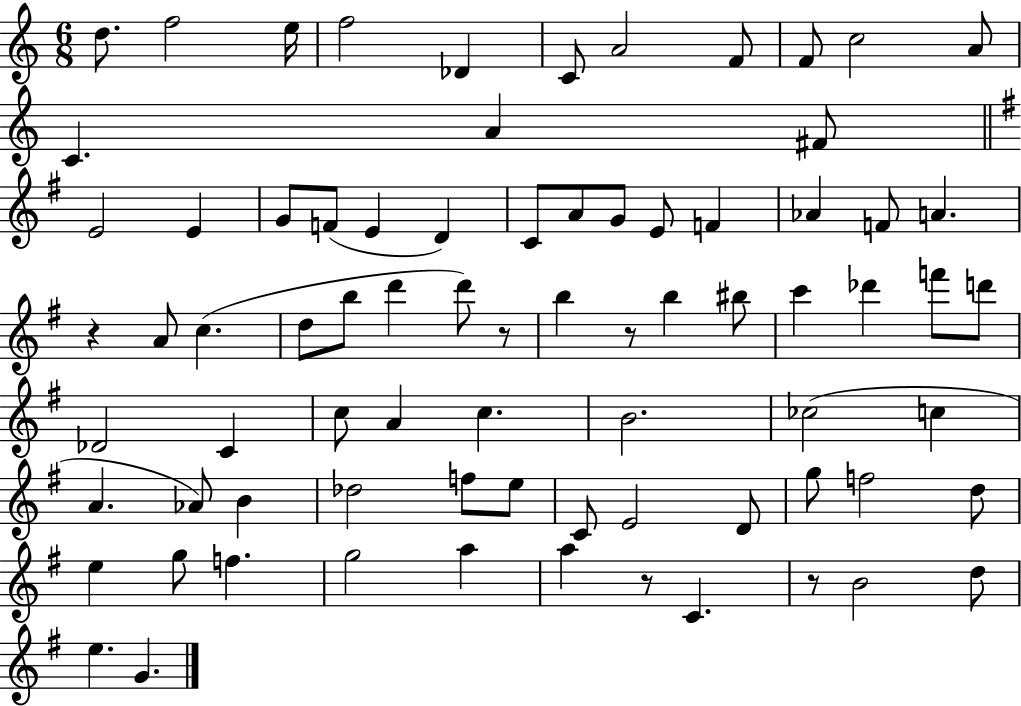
D5/e. F5/h E5/s F5/h Db4/q C4/e A4/h F4/e F4/e C5/h A4/e C4/q. A4/q F#4/e E4/h E4/q G4/e F4/e E4/q D4/q C4/e A4/e G4/e E4/e F4/q Ab4/q F4/e A4/q. R/q A4/e C5/q. D5/e B5/e D6/q D6/e R/e B5/q R/e B5/q B#5/e C6/q Db6/q F6/e D6/e Db4/h C4/q C5/e A4/q C5/q. B4/h. Cb5/h C5/q A4/q. Ab4/e B4/q Db5/h F5/e E5/e C4/e E4/h D4/e G5/e F5/h D5/e E5/q G5/e F5/q. G5/h A5/q A5/q R/e C4/q. R/e B4/h D5/e E5/q. G4/q.